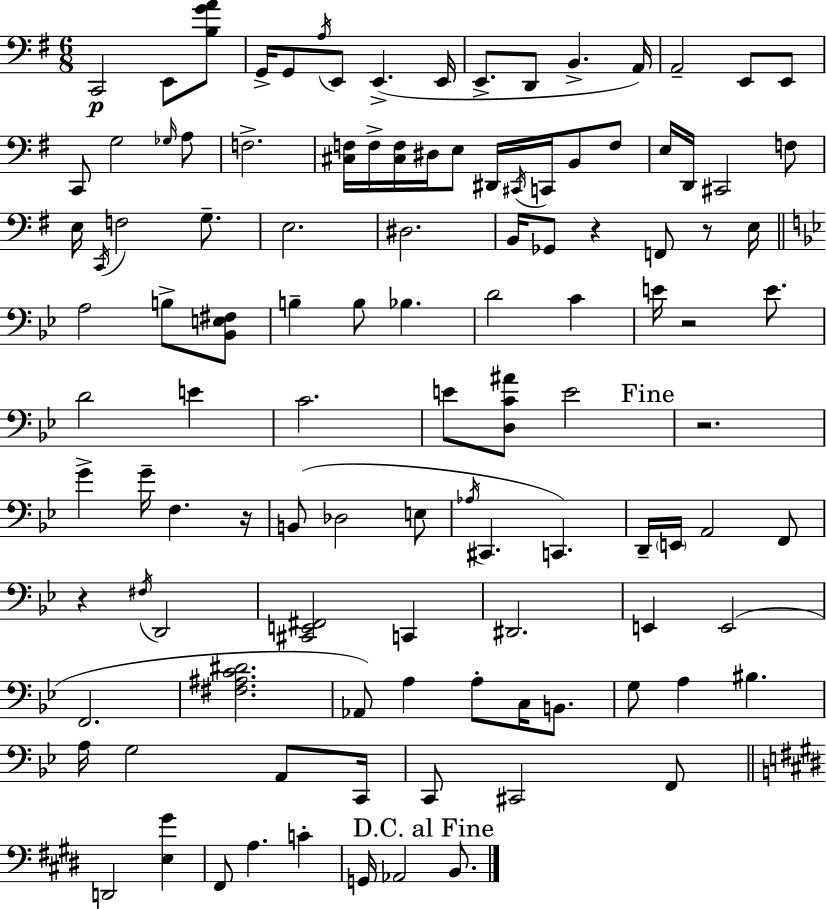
{
  \clef bass
  \numericTimeSignature
  \time 6/8
  \key e \minor
  c,2\p e,8 <b g' a'>8 | g,16-> g,8 \acciaccatura { a16 } e,8 e,4.->( e,16 | e,8.-> d,8 b,4.-> a,16) | a,2-- e,8 e,8 | \break c,8 g2 \grace { ges16 } a8 | f2.-> | <cis f>16 f16-> <cis f>16 dis16 e8 dis,16 \acciaccatura { cis,16 } c,16 b,8 f8 | e16 d,16 cis,2 f8 | \break e16 \acciaccatura { c,16 } f2 g8.-- | e2. | dis2. | b,16 ges,8 r4 f,8 r8 e16 | \break \bar "||" \break \key g \minor a2 b8-> <bes, e fis>8 | b4-- b8 bes4. | d'2 c'4 | e'16 r2 e'8. | \break d'2 e'4 | c'2. | e'8 <d c' ais'>8 e'2 | \once \override Score.RehearsalMark.break-visibility = #begin-of-line-invisible \once \override Score.RehearsalMark.self-alignment-X = #RIGHT \mark "Fine" r2. | \break g'4-> g'16-- f4. r16 | b,8( des2 e8 | \acciaccatura { aes16 } cis,4. c,4.) | d,16-- \parenthesize e,16 a,2 f,8 | \break r4 \acciaccatura { fis16 } d,2 | <cis, e, fis,>2 c,4 | dis,2. | e,4 e,2( | \break f,2. | <fis ais c' dis'>2. | aes,8) a4 a8-. c16 b,8. | g8 a4 bis4. | \break a16 g2 a,8 c,16 | c,8 cis,2 f,8 | \bar "||" \break \key e \major d,2 <e gis'>4 | fis,8 a4. c'4-. | g,16 aes,2 b,8. | \once \override Score.RehearsalMark.break-visibility = #begin-of-line-invisible \once \override Score.RehearsalMark.self-alignment-X = #RIGHT \mark "D.C. al Fine" \bar "|."
}